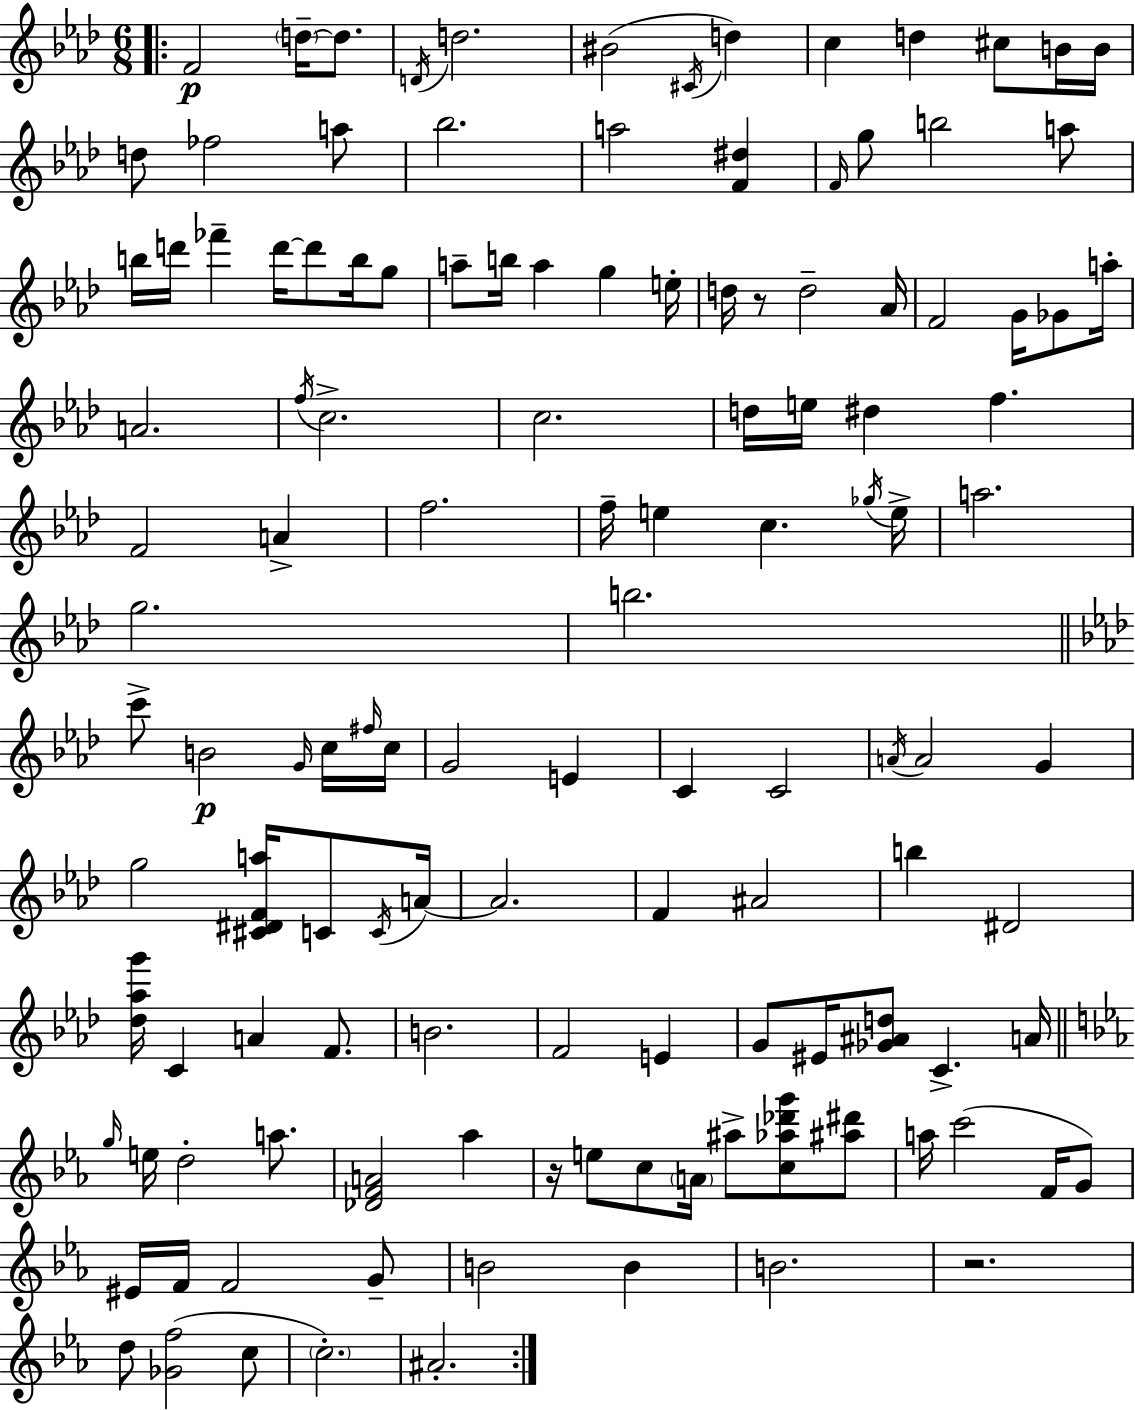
F4/h D5/s D5/e. {D4/s} D5/h. B#4/h {C#4/s} D5/q C5/q D5/q C#5/e B4/s B4/s D5/e Fb5/h A5/e Bb5/h. A5/h [F4,D#5]/q {F4/s} G5/e B5/h A5/e B5/s D6/s Fb6/q D6/s D6/e B5/s G5/e A5/e B5/s A5/q G5/q E5/s D5/s R/e D5/h Ab4/s F4/h G4/s Gb4/e A5/s A4/h. {F5/s} C5/h. C5/h. D5/s E5/s D#5/q F5/q. F4/h A4/q F5/h. F5/s E5/q C5/q. {Gb5/s} E5/s A5/h. G5/h. B5/h. C6/e B4/h {G4/s} C5/s {F#5/s} C5/s G4/h E4/q C4/q C4/h {A4/s} A4/h G4/q G5/h [C#4,D#4,F4,A5]/s C4/e {C4/s} A4/s A4/h. F4/q A#4/h B5/q D#4/h [Db5,Ab5,G6]/s C4/q A4/q F4/e. B4/h. F4/h E4/q G4/e E#4/s [Gb4,A#4,D5]/e C4/q. A4/s {G5/s} E5/s D5/h A5/e. [Db4,F4,A4]/h Ab5/q R/s E5/e C5/e A4/s A#5/e [C5,Ab5,Db6,G6]/e [A#5,D#6]/e A5/s C6/h F4/s G4/e E#4/s F4/s F4/h G4/e B4/h B4/q B4/h. R/h. D5/e [Gb4,F5]/h C5/e C5/h. A#4/h.